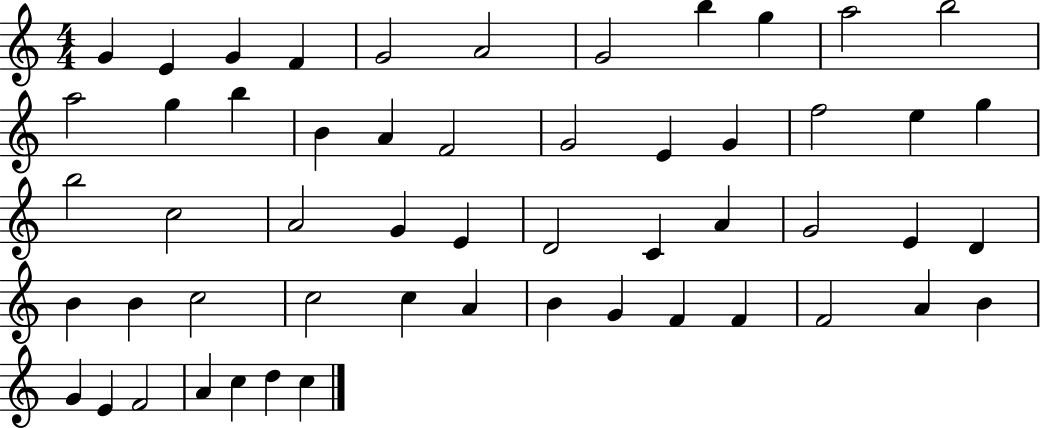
G4/q E4/q G4/q F4/q G4/h A4/h G4/h B5/q G5/q A5/h B5/h A5/h G5/q B5/q B4/q A4/q F4/h G4/h E4/q G4/q F5/h E5/q G5/q B5/h C5/h A4/h G4/q E4/q D4/h C4/q A4/q G4/h E4/q D4/q B4/q B4/q C5/h C5/h C5/q A4/q B4/q G4/q F4/q F4/q F4/h A4/q B4/q G4/q E4/q F4/h A4/q C5/q D5/q C5/q